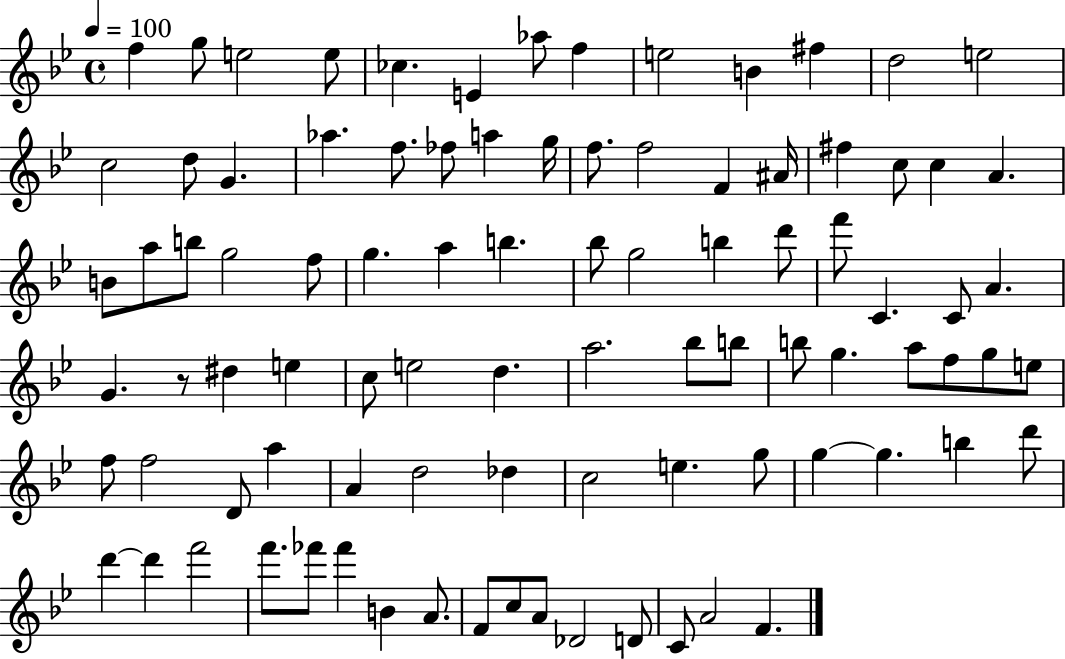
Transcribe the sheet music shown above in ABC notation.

X:1
T:
M:C
L:1/8
Q:1/4=100
K:Bb
f2 g =e4 =e | _c3 =E2 _a f2 | =e4 =B2 ^f2 | d4 =e4 |
c4 d G3 | _a3 f3/2 _f =a2 g/2 | f3/2 f4 F2 ^A/2 | ^f2 c c2 A3 |
=B a =b g4 f | g3 a2 =b3 | b g4 =b2 d' | f' C3 C A3 |
G3 z ^d2 =e2 | c =e4 d3 | a6 b =b | =b g3 a f g =e |
f f4 D a2 | A2 d4 _d2 | c4 =e3 g | g2- g3 =b2 d' |
d'2- d'2 f'4 | f'3/2 _f' _f'2 =B2 A3/2 | F c A _D4 =D | C A4 F3 |]